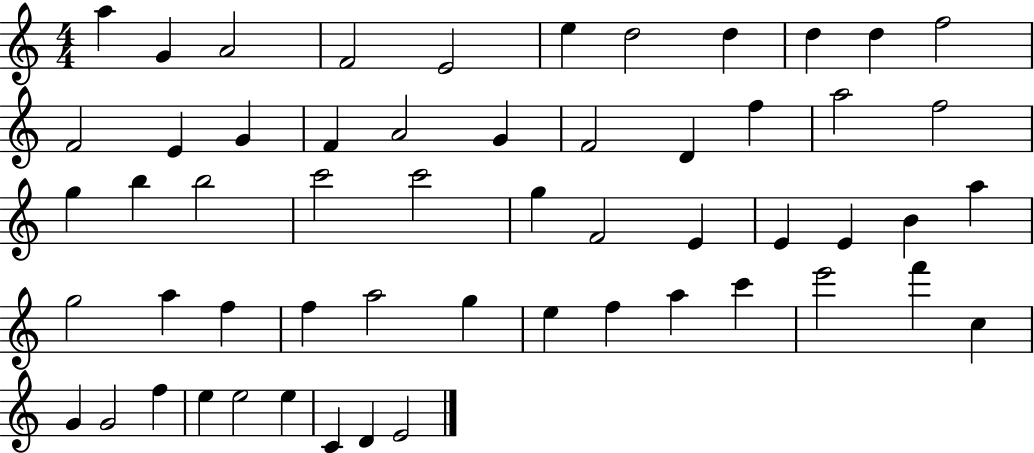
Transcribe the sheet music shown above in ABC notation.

X:1
T:
M:4/4
L:1/8
K:C
a2 G2 A4 | F4 E4 | e2 d4 d2 | d2 d2 f4 |
F4 E2 G2 | F2 A4 G2 | F4 D2 f2 | a4 f4 |
g2 b2 b4 | c'4 c'4 | g2 F4 E2 | E2 E2 B2 a2 |
g4 a2 f2 | f2 a4 g2 | e2 f2 a2 c'2 | e'4 f'2 c2 |
G2 G4 f2 | e2 e4 e2 | C2 D2 E4 |]